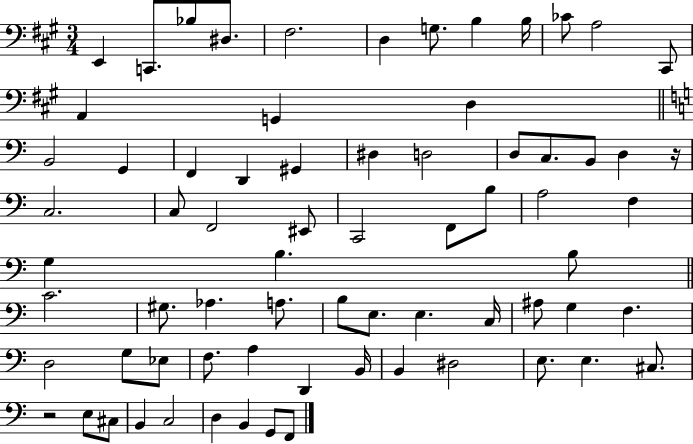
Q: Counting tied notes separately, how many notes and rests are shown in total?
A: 71